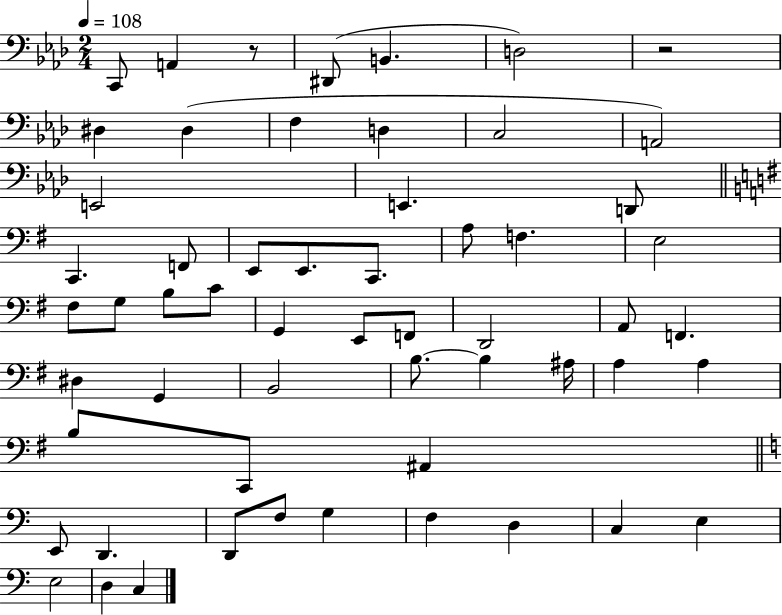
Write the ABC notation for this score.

X:1
T:
M:2/4
L:1/8
Q:1/4=108
K:Ab clef=bass
C,, =A,,2 z | (^D,, =B,,3 | =D,4) | z4 |
^D,2 (^D,2 | F,2 =D,2 | C,4 | =A,,4) |
=E,,4 | =E,,3 =D,, ||
K:G clef=bass
C,,3 =F,, | E,, E,,3/2 C,,3/2 | A, =F,3 | E,4 |
F, G, B, C | G,,2 E,, =F,, | D,,4 | A,, =F,,3 |
^D,2 G,,2 | B,,4 | B,3/2- B,2 ^A,/2 | A,2 A,2 |
B, C,, ^A,,2 ||
K:C clef=bass
E,, D,,3 | D,, F, G,2 | F,2 D,2 | C,2 E,2 |
E,4 | D,2 C,2 |]